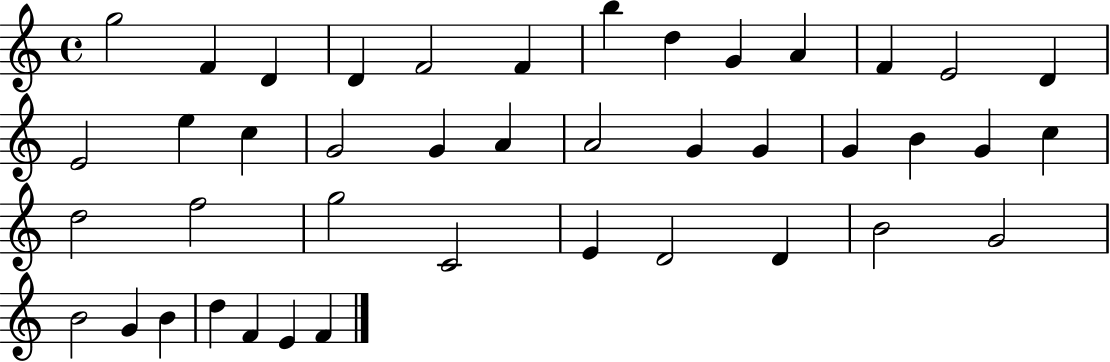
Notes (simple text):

G5/h F4/q D4/q D4/q F4/h F4/q B5/q D5/q G4/q A4/q F4/q E4/h D4/q E4/h E5/q C5/q G4/h G4/q A4/q A4/h G4/q G4/q G4/q B4/q G4/q C5/q D5/h F5/h G5/h C4/h E4/q D4/h D4/q B4/h G4/h B4/h G4/q B4/q D5/q F4/q E4/q F4/q